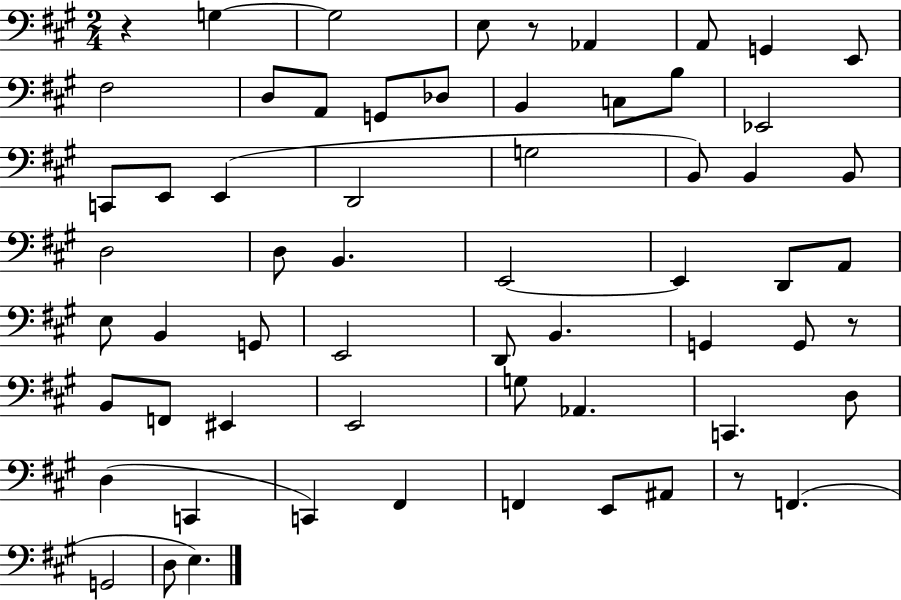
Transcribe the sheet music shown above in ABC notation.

X:1
T:
M:2/4
L:1/8
K:A clef=bass
z2 =G,2- | =G,4 | E, z _A,,2 | A,, =G,,2 E,, |
F,4 | D, A,, =G,, _D, | B,,2 =C, B, | _E,,4 |
=C,, E,, (E,,2 | D,,4 | =G,4 | B,,) B,,2 B,, |
D,4 | D, B,,3 | E,,4- | E,,2 D,, A,, |
E, B,,2 =G,, | E,,4 | D,, B,,3 | =G,,2 =G,, z |
B,, =F,, ^E,,2 | E,,4 | =G, _A,,3 | =C,,3 D, |
(D,2 =C,,2 | =C,,2) F,,2 | =F,,2 E,, ^A,, | z (=F,,3 |
=G,,4 | D, E,3) |]